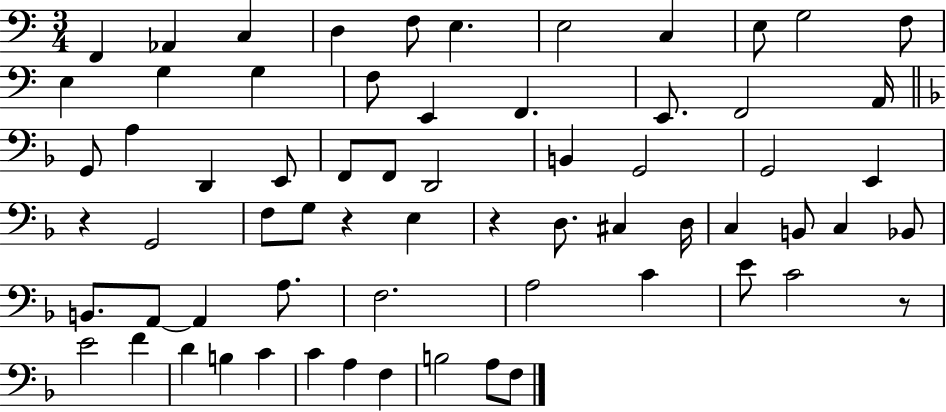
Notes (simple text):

F2/q Ab2/q C3/q D3/q F3/e E3/q. E3/h C3/q E3/e G3/h F3/e E3/q G3/q G3/q F3/e E2/q F2/q. E2/e. F2/h A2/s G2/e A3/q D2/q E2/e F2/e F2/e D2/h B2/q G2/h G2/h E2/q R/q G2/h F3/e G3/e R/q E3/q R/q D3/e. C#3/q D3/s C3/q B2/e C3/q Bb2/e B2/e. A2/e A2/q A3/e. F3/h. A3/h C4/q E4/e C4/h R/e E4/h F4/q D4/q B3/q C4/q C4/q A3/q F3/q B3/h A3/e F3/e